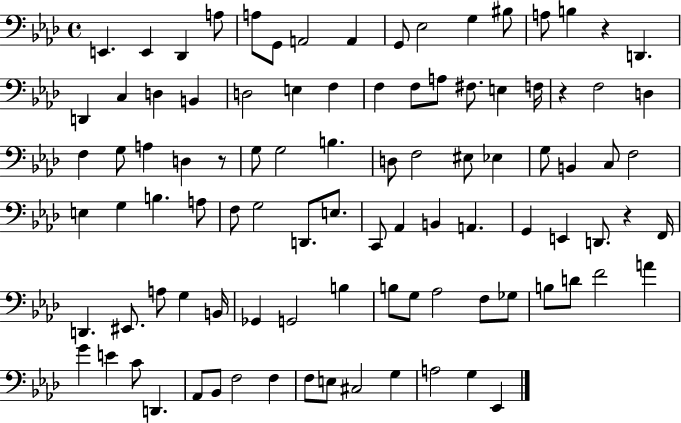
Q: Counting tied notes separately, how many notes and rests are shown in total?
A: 97